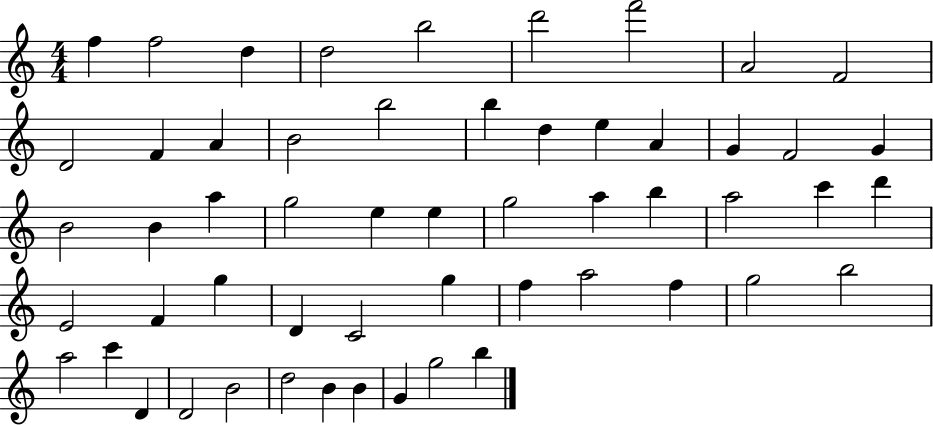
{
  \clef treble
  \numericTimeSignature
  \time 4/4
  \key c \major
  f''4 f''2 d''4 | d''2 b''2 | d'''2 f'''2 | a'2 f'2 | \break d'2 f'4 a'4 | b'2 b''2 | b''4 d''4 e''4 a'4 | g'4 f'2 g'4 | \break b'2 b'4 a''4 | g''2 e''4 e''4 | g''2 a''4 b''4 | a''2 c'''4 d'''4 | \break e'2 f'4 g''4 | d'4 c'2 g''4 | f''4 a''2 f''4 | g''2 b''2 | \break a''2 c'''4 d'4 | d'2 b'2 | d''2 b'4 b'4 | g'4 g''2 b''4 | \break \bar "|."
}